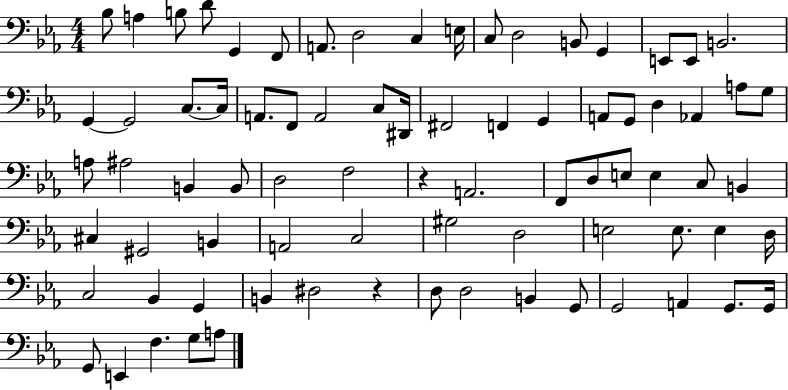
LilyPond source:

{
  \clef bass
  \numericTimeSignature
  \time 4/4
  \key ees \major
  bes8 a4 b8 d'8 g,4 f,8 | a,8. d2 c4 e16 | c8 d2 b,8 g,4 | e,8 e,8 b,2. | \break g,4~ g,2 c8.~ c16 | a,8. f,8 a,2 c8 dis,16 | fis,2 f,4 g,4 | a,8 g,8 d4 aes,4 a8 g8 | \break a8 ais2 b,4 b,8 | d2 f2 | r4 a,2. | f,8 d8 e8 e4 c8 b,4 | \break cis4 gis,2 b,4 | a,2 c2 | gis2 d2 | e2 e8. e4 d16 | \break c2 bes,4 g,4 | b,4 dis2 r4 | d8 d2 b,4 g,8 | g,2 a,4 g,8. g,16 | \break g,8 e,4 f4. g8 a8 | \bar "|."
}